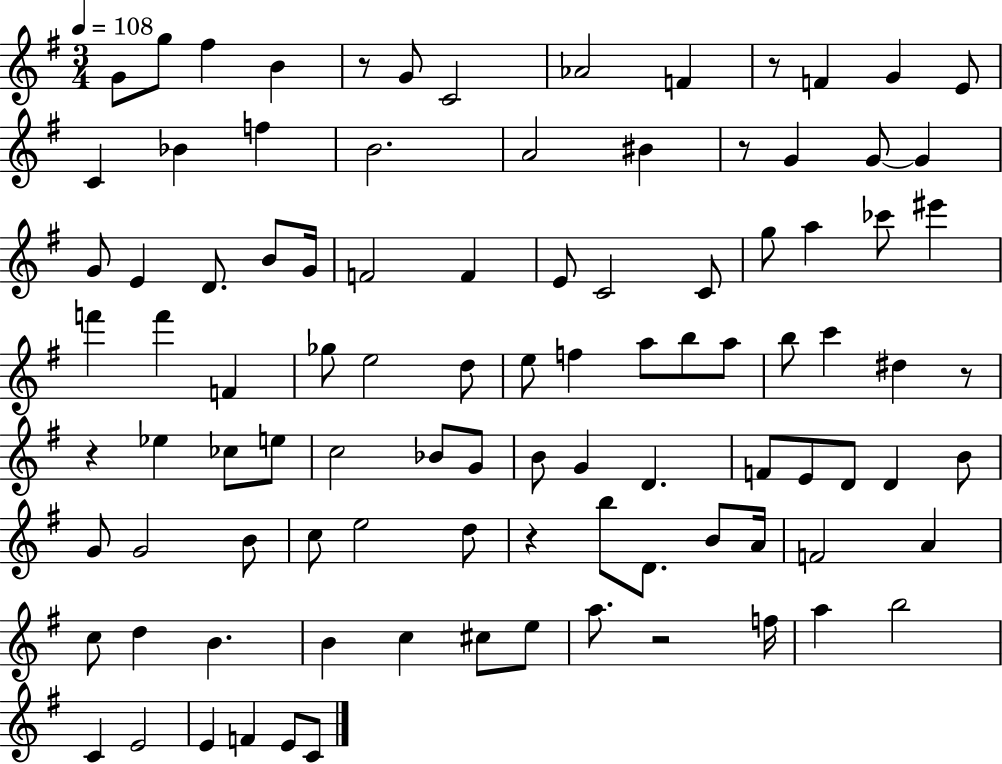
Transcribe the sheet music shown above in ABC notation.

X:1
T:
M:3/4
L:1/8
Q:1/4=108
K:G
G g f2 B2 | z G C4 | _A4 =F2 | z =F2 G2 E |
C2 _B2 =f2 | B6 | A4 ^B2 | z G2 G- G2 |
G E2 D3/2 B G/2 | =F4 =F2 | E C4 C | g a2 _c' ^e'2 |
=f'2 =f'2 =F2 | _g e4 d | e =f2 a b a | b c'2 ^d2 z |
z2 _e2 _c =e | c4 _B G | B G2 D3 | =F E D D2 B |
G G4 B | c e4 d | z2 b D3/2 B A/2 | =F4 A2 |
c d2 B3 | B2 c2 ^c e | a3/2 z4 =f/2 | a2 b4 |
C2 E4 | E2 =F2 E C |]